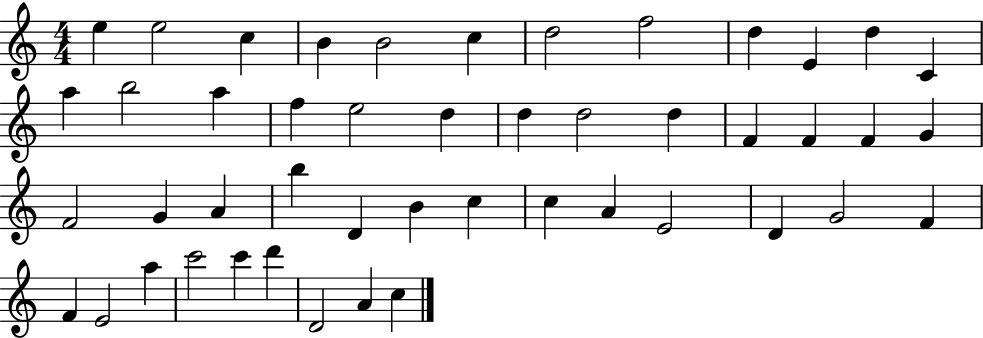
X:1
T:
M:4/4
L:1/8
K:C
e2 e4 c2 | B2 B4 c2 | d4 f4 | d2 E2 d2 C2 |
a2 b4 a2 | f2 e4 d2 | d2 d4 d2 | F2 F2 F2 G2 |
F4 G2 A2 | b2 D2 B2 c2 | c2 A2 E4 | D2 G4 F2 |
F2 E4 a2 | c'4 c'2 d'2 | D4 A2 c2 |]